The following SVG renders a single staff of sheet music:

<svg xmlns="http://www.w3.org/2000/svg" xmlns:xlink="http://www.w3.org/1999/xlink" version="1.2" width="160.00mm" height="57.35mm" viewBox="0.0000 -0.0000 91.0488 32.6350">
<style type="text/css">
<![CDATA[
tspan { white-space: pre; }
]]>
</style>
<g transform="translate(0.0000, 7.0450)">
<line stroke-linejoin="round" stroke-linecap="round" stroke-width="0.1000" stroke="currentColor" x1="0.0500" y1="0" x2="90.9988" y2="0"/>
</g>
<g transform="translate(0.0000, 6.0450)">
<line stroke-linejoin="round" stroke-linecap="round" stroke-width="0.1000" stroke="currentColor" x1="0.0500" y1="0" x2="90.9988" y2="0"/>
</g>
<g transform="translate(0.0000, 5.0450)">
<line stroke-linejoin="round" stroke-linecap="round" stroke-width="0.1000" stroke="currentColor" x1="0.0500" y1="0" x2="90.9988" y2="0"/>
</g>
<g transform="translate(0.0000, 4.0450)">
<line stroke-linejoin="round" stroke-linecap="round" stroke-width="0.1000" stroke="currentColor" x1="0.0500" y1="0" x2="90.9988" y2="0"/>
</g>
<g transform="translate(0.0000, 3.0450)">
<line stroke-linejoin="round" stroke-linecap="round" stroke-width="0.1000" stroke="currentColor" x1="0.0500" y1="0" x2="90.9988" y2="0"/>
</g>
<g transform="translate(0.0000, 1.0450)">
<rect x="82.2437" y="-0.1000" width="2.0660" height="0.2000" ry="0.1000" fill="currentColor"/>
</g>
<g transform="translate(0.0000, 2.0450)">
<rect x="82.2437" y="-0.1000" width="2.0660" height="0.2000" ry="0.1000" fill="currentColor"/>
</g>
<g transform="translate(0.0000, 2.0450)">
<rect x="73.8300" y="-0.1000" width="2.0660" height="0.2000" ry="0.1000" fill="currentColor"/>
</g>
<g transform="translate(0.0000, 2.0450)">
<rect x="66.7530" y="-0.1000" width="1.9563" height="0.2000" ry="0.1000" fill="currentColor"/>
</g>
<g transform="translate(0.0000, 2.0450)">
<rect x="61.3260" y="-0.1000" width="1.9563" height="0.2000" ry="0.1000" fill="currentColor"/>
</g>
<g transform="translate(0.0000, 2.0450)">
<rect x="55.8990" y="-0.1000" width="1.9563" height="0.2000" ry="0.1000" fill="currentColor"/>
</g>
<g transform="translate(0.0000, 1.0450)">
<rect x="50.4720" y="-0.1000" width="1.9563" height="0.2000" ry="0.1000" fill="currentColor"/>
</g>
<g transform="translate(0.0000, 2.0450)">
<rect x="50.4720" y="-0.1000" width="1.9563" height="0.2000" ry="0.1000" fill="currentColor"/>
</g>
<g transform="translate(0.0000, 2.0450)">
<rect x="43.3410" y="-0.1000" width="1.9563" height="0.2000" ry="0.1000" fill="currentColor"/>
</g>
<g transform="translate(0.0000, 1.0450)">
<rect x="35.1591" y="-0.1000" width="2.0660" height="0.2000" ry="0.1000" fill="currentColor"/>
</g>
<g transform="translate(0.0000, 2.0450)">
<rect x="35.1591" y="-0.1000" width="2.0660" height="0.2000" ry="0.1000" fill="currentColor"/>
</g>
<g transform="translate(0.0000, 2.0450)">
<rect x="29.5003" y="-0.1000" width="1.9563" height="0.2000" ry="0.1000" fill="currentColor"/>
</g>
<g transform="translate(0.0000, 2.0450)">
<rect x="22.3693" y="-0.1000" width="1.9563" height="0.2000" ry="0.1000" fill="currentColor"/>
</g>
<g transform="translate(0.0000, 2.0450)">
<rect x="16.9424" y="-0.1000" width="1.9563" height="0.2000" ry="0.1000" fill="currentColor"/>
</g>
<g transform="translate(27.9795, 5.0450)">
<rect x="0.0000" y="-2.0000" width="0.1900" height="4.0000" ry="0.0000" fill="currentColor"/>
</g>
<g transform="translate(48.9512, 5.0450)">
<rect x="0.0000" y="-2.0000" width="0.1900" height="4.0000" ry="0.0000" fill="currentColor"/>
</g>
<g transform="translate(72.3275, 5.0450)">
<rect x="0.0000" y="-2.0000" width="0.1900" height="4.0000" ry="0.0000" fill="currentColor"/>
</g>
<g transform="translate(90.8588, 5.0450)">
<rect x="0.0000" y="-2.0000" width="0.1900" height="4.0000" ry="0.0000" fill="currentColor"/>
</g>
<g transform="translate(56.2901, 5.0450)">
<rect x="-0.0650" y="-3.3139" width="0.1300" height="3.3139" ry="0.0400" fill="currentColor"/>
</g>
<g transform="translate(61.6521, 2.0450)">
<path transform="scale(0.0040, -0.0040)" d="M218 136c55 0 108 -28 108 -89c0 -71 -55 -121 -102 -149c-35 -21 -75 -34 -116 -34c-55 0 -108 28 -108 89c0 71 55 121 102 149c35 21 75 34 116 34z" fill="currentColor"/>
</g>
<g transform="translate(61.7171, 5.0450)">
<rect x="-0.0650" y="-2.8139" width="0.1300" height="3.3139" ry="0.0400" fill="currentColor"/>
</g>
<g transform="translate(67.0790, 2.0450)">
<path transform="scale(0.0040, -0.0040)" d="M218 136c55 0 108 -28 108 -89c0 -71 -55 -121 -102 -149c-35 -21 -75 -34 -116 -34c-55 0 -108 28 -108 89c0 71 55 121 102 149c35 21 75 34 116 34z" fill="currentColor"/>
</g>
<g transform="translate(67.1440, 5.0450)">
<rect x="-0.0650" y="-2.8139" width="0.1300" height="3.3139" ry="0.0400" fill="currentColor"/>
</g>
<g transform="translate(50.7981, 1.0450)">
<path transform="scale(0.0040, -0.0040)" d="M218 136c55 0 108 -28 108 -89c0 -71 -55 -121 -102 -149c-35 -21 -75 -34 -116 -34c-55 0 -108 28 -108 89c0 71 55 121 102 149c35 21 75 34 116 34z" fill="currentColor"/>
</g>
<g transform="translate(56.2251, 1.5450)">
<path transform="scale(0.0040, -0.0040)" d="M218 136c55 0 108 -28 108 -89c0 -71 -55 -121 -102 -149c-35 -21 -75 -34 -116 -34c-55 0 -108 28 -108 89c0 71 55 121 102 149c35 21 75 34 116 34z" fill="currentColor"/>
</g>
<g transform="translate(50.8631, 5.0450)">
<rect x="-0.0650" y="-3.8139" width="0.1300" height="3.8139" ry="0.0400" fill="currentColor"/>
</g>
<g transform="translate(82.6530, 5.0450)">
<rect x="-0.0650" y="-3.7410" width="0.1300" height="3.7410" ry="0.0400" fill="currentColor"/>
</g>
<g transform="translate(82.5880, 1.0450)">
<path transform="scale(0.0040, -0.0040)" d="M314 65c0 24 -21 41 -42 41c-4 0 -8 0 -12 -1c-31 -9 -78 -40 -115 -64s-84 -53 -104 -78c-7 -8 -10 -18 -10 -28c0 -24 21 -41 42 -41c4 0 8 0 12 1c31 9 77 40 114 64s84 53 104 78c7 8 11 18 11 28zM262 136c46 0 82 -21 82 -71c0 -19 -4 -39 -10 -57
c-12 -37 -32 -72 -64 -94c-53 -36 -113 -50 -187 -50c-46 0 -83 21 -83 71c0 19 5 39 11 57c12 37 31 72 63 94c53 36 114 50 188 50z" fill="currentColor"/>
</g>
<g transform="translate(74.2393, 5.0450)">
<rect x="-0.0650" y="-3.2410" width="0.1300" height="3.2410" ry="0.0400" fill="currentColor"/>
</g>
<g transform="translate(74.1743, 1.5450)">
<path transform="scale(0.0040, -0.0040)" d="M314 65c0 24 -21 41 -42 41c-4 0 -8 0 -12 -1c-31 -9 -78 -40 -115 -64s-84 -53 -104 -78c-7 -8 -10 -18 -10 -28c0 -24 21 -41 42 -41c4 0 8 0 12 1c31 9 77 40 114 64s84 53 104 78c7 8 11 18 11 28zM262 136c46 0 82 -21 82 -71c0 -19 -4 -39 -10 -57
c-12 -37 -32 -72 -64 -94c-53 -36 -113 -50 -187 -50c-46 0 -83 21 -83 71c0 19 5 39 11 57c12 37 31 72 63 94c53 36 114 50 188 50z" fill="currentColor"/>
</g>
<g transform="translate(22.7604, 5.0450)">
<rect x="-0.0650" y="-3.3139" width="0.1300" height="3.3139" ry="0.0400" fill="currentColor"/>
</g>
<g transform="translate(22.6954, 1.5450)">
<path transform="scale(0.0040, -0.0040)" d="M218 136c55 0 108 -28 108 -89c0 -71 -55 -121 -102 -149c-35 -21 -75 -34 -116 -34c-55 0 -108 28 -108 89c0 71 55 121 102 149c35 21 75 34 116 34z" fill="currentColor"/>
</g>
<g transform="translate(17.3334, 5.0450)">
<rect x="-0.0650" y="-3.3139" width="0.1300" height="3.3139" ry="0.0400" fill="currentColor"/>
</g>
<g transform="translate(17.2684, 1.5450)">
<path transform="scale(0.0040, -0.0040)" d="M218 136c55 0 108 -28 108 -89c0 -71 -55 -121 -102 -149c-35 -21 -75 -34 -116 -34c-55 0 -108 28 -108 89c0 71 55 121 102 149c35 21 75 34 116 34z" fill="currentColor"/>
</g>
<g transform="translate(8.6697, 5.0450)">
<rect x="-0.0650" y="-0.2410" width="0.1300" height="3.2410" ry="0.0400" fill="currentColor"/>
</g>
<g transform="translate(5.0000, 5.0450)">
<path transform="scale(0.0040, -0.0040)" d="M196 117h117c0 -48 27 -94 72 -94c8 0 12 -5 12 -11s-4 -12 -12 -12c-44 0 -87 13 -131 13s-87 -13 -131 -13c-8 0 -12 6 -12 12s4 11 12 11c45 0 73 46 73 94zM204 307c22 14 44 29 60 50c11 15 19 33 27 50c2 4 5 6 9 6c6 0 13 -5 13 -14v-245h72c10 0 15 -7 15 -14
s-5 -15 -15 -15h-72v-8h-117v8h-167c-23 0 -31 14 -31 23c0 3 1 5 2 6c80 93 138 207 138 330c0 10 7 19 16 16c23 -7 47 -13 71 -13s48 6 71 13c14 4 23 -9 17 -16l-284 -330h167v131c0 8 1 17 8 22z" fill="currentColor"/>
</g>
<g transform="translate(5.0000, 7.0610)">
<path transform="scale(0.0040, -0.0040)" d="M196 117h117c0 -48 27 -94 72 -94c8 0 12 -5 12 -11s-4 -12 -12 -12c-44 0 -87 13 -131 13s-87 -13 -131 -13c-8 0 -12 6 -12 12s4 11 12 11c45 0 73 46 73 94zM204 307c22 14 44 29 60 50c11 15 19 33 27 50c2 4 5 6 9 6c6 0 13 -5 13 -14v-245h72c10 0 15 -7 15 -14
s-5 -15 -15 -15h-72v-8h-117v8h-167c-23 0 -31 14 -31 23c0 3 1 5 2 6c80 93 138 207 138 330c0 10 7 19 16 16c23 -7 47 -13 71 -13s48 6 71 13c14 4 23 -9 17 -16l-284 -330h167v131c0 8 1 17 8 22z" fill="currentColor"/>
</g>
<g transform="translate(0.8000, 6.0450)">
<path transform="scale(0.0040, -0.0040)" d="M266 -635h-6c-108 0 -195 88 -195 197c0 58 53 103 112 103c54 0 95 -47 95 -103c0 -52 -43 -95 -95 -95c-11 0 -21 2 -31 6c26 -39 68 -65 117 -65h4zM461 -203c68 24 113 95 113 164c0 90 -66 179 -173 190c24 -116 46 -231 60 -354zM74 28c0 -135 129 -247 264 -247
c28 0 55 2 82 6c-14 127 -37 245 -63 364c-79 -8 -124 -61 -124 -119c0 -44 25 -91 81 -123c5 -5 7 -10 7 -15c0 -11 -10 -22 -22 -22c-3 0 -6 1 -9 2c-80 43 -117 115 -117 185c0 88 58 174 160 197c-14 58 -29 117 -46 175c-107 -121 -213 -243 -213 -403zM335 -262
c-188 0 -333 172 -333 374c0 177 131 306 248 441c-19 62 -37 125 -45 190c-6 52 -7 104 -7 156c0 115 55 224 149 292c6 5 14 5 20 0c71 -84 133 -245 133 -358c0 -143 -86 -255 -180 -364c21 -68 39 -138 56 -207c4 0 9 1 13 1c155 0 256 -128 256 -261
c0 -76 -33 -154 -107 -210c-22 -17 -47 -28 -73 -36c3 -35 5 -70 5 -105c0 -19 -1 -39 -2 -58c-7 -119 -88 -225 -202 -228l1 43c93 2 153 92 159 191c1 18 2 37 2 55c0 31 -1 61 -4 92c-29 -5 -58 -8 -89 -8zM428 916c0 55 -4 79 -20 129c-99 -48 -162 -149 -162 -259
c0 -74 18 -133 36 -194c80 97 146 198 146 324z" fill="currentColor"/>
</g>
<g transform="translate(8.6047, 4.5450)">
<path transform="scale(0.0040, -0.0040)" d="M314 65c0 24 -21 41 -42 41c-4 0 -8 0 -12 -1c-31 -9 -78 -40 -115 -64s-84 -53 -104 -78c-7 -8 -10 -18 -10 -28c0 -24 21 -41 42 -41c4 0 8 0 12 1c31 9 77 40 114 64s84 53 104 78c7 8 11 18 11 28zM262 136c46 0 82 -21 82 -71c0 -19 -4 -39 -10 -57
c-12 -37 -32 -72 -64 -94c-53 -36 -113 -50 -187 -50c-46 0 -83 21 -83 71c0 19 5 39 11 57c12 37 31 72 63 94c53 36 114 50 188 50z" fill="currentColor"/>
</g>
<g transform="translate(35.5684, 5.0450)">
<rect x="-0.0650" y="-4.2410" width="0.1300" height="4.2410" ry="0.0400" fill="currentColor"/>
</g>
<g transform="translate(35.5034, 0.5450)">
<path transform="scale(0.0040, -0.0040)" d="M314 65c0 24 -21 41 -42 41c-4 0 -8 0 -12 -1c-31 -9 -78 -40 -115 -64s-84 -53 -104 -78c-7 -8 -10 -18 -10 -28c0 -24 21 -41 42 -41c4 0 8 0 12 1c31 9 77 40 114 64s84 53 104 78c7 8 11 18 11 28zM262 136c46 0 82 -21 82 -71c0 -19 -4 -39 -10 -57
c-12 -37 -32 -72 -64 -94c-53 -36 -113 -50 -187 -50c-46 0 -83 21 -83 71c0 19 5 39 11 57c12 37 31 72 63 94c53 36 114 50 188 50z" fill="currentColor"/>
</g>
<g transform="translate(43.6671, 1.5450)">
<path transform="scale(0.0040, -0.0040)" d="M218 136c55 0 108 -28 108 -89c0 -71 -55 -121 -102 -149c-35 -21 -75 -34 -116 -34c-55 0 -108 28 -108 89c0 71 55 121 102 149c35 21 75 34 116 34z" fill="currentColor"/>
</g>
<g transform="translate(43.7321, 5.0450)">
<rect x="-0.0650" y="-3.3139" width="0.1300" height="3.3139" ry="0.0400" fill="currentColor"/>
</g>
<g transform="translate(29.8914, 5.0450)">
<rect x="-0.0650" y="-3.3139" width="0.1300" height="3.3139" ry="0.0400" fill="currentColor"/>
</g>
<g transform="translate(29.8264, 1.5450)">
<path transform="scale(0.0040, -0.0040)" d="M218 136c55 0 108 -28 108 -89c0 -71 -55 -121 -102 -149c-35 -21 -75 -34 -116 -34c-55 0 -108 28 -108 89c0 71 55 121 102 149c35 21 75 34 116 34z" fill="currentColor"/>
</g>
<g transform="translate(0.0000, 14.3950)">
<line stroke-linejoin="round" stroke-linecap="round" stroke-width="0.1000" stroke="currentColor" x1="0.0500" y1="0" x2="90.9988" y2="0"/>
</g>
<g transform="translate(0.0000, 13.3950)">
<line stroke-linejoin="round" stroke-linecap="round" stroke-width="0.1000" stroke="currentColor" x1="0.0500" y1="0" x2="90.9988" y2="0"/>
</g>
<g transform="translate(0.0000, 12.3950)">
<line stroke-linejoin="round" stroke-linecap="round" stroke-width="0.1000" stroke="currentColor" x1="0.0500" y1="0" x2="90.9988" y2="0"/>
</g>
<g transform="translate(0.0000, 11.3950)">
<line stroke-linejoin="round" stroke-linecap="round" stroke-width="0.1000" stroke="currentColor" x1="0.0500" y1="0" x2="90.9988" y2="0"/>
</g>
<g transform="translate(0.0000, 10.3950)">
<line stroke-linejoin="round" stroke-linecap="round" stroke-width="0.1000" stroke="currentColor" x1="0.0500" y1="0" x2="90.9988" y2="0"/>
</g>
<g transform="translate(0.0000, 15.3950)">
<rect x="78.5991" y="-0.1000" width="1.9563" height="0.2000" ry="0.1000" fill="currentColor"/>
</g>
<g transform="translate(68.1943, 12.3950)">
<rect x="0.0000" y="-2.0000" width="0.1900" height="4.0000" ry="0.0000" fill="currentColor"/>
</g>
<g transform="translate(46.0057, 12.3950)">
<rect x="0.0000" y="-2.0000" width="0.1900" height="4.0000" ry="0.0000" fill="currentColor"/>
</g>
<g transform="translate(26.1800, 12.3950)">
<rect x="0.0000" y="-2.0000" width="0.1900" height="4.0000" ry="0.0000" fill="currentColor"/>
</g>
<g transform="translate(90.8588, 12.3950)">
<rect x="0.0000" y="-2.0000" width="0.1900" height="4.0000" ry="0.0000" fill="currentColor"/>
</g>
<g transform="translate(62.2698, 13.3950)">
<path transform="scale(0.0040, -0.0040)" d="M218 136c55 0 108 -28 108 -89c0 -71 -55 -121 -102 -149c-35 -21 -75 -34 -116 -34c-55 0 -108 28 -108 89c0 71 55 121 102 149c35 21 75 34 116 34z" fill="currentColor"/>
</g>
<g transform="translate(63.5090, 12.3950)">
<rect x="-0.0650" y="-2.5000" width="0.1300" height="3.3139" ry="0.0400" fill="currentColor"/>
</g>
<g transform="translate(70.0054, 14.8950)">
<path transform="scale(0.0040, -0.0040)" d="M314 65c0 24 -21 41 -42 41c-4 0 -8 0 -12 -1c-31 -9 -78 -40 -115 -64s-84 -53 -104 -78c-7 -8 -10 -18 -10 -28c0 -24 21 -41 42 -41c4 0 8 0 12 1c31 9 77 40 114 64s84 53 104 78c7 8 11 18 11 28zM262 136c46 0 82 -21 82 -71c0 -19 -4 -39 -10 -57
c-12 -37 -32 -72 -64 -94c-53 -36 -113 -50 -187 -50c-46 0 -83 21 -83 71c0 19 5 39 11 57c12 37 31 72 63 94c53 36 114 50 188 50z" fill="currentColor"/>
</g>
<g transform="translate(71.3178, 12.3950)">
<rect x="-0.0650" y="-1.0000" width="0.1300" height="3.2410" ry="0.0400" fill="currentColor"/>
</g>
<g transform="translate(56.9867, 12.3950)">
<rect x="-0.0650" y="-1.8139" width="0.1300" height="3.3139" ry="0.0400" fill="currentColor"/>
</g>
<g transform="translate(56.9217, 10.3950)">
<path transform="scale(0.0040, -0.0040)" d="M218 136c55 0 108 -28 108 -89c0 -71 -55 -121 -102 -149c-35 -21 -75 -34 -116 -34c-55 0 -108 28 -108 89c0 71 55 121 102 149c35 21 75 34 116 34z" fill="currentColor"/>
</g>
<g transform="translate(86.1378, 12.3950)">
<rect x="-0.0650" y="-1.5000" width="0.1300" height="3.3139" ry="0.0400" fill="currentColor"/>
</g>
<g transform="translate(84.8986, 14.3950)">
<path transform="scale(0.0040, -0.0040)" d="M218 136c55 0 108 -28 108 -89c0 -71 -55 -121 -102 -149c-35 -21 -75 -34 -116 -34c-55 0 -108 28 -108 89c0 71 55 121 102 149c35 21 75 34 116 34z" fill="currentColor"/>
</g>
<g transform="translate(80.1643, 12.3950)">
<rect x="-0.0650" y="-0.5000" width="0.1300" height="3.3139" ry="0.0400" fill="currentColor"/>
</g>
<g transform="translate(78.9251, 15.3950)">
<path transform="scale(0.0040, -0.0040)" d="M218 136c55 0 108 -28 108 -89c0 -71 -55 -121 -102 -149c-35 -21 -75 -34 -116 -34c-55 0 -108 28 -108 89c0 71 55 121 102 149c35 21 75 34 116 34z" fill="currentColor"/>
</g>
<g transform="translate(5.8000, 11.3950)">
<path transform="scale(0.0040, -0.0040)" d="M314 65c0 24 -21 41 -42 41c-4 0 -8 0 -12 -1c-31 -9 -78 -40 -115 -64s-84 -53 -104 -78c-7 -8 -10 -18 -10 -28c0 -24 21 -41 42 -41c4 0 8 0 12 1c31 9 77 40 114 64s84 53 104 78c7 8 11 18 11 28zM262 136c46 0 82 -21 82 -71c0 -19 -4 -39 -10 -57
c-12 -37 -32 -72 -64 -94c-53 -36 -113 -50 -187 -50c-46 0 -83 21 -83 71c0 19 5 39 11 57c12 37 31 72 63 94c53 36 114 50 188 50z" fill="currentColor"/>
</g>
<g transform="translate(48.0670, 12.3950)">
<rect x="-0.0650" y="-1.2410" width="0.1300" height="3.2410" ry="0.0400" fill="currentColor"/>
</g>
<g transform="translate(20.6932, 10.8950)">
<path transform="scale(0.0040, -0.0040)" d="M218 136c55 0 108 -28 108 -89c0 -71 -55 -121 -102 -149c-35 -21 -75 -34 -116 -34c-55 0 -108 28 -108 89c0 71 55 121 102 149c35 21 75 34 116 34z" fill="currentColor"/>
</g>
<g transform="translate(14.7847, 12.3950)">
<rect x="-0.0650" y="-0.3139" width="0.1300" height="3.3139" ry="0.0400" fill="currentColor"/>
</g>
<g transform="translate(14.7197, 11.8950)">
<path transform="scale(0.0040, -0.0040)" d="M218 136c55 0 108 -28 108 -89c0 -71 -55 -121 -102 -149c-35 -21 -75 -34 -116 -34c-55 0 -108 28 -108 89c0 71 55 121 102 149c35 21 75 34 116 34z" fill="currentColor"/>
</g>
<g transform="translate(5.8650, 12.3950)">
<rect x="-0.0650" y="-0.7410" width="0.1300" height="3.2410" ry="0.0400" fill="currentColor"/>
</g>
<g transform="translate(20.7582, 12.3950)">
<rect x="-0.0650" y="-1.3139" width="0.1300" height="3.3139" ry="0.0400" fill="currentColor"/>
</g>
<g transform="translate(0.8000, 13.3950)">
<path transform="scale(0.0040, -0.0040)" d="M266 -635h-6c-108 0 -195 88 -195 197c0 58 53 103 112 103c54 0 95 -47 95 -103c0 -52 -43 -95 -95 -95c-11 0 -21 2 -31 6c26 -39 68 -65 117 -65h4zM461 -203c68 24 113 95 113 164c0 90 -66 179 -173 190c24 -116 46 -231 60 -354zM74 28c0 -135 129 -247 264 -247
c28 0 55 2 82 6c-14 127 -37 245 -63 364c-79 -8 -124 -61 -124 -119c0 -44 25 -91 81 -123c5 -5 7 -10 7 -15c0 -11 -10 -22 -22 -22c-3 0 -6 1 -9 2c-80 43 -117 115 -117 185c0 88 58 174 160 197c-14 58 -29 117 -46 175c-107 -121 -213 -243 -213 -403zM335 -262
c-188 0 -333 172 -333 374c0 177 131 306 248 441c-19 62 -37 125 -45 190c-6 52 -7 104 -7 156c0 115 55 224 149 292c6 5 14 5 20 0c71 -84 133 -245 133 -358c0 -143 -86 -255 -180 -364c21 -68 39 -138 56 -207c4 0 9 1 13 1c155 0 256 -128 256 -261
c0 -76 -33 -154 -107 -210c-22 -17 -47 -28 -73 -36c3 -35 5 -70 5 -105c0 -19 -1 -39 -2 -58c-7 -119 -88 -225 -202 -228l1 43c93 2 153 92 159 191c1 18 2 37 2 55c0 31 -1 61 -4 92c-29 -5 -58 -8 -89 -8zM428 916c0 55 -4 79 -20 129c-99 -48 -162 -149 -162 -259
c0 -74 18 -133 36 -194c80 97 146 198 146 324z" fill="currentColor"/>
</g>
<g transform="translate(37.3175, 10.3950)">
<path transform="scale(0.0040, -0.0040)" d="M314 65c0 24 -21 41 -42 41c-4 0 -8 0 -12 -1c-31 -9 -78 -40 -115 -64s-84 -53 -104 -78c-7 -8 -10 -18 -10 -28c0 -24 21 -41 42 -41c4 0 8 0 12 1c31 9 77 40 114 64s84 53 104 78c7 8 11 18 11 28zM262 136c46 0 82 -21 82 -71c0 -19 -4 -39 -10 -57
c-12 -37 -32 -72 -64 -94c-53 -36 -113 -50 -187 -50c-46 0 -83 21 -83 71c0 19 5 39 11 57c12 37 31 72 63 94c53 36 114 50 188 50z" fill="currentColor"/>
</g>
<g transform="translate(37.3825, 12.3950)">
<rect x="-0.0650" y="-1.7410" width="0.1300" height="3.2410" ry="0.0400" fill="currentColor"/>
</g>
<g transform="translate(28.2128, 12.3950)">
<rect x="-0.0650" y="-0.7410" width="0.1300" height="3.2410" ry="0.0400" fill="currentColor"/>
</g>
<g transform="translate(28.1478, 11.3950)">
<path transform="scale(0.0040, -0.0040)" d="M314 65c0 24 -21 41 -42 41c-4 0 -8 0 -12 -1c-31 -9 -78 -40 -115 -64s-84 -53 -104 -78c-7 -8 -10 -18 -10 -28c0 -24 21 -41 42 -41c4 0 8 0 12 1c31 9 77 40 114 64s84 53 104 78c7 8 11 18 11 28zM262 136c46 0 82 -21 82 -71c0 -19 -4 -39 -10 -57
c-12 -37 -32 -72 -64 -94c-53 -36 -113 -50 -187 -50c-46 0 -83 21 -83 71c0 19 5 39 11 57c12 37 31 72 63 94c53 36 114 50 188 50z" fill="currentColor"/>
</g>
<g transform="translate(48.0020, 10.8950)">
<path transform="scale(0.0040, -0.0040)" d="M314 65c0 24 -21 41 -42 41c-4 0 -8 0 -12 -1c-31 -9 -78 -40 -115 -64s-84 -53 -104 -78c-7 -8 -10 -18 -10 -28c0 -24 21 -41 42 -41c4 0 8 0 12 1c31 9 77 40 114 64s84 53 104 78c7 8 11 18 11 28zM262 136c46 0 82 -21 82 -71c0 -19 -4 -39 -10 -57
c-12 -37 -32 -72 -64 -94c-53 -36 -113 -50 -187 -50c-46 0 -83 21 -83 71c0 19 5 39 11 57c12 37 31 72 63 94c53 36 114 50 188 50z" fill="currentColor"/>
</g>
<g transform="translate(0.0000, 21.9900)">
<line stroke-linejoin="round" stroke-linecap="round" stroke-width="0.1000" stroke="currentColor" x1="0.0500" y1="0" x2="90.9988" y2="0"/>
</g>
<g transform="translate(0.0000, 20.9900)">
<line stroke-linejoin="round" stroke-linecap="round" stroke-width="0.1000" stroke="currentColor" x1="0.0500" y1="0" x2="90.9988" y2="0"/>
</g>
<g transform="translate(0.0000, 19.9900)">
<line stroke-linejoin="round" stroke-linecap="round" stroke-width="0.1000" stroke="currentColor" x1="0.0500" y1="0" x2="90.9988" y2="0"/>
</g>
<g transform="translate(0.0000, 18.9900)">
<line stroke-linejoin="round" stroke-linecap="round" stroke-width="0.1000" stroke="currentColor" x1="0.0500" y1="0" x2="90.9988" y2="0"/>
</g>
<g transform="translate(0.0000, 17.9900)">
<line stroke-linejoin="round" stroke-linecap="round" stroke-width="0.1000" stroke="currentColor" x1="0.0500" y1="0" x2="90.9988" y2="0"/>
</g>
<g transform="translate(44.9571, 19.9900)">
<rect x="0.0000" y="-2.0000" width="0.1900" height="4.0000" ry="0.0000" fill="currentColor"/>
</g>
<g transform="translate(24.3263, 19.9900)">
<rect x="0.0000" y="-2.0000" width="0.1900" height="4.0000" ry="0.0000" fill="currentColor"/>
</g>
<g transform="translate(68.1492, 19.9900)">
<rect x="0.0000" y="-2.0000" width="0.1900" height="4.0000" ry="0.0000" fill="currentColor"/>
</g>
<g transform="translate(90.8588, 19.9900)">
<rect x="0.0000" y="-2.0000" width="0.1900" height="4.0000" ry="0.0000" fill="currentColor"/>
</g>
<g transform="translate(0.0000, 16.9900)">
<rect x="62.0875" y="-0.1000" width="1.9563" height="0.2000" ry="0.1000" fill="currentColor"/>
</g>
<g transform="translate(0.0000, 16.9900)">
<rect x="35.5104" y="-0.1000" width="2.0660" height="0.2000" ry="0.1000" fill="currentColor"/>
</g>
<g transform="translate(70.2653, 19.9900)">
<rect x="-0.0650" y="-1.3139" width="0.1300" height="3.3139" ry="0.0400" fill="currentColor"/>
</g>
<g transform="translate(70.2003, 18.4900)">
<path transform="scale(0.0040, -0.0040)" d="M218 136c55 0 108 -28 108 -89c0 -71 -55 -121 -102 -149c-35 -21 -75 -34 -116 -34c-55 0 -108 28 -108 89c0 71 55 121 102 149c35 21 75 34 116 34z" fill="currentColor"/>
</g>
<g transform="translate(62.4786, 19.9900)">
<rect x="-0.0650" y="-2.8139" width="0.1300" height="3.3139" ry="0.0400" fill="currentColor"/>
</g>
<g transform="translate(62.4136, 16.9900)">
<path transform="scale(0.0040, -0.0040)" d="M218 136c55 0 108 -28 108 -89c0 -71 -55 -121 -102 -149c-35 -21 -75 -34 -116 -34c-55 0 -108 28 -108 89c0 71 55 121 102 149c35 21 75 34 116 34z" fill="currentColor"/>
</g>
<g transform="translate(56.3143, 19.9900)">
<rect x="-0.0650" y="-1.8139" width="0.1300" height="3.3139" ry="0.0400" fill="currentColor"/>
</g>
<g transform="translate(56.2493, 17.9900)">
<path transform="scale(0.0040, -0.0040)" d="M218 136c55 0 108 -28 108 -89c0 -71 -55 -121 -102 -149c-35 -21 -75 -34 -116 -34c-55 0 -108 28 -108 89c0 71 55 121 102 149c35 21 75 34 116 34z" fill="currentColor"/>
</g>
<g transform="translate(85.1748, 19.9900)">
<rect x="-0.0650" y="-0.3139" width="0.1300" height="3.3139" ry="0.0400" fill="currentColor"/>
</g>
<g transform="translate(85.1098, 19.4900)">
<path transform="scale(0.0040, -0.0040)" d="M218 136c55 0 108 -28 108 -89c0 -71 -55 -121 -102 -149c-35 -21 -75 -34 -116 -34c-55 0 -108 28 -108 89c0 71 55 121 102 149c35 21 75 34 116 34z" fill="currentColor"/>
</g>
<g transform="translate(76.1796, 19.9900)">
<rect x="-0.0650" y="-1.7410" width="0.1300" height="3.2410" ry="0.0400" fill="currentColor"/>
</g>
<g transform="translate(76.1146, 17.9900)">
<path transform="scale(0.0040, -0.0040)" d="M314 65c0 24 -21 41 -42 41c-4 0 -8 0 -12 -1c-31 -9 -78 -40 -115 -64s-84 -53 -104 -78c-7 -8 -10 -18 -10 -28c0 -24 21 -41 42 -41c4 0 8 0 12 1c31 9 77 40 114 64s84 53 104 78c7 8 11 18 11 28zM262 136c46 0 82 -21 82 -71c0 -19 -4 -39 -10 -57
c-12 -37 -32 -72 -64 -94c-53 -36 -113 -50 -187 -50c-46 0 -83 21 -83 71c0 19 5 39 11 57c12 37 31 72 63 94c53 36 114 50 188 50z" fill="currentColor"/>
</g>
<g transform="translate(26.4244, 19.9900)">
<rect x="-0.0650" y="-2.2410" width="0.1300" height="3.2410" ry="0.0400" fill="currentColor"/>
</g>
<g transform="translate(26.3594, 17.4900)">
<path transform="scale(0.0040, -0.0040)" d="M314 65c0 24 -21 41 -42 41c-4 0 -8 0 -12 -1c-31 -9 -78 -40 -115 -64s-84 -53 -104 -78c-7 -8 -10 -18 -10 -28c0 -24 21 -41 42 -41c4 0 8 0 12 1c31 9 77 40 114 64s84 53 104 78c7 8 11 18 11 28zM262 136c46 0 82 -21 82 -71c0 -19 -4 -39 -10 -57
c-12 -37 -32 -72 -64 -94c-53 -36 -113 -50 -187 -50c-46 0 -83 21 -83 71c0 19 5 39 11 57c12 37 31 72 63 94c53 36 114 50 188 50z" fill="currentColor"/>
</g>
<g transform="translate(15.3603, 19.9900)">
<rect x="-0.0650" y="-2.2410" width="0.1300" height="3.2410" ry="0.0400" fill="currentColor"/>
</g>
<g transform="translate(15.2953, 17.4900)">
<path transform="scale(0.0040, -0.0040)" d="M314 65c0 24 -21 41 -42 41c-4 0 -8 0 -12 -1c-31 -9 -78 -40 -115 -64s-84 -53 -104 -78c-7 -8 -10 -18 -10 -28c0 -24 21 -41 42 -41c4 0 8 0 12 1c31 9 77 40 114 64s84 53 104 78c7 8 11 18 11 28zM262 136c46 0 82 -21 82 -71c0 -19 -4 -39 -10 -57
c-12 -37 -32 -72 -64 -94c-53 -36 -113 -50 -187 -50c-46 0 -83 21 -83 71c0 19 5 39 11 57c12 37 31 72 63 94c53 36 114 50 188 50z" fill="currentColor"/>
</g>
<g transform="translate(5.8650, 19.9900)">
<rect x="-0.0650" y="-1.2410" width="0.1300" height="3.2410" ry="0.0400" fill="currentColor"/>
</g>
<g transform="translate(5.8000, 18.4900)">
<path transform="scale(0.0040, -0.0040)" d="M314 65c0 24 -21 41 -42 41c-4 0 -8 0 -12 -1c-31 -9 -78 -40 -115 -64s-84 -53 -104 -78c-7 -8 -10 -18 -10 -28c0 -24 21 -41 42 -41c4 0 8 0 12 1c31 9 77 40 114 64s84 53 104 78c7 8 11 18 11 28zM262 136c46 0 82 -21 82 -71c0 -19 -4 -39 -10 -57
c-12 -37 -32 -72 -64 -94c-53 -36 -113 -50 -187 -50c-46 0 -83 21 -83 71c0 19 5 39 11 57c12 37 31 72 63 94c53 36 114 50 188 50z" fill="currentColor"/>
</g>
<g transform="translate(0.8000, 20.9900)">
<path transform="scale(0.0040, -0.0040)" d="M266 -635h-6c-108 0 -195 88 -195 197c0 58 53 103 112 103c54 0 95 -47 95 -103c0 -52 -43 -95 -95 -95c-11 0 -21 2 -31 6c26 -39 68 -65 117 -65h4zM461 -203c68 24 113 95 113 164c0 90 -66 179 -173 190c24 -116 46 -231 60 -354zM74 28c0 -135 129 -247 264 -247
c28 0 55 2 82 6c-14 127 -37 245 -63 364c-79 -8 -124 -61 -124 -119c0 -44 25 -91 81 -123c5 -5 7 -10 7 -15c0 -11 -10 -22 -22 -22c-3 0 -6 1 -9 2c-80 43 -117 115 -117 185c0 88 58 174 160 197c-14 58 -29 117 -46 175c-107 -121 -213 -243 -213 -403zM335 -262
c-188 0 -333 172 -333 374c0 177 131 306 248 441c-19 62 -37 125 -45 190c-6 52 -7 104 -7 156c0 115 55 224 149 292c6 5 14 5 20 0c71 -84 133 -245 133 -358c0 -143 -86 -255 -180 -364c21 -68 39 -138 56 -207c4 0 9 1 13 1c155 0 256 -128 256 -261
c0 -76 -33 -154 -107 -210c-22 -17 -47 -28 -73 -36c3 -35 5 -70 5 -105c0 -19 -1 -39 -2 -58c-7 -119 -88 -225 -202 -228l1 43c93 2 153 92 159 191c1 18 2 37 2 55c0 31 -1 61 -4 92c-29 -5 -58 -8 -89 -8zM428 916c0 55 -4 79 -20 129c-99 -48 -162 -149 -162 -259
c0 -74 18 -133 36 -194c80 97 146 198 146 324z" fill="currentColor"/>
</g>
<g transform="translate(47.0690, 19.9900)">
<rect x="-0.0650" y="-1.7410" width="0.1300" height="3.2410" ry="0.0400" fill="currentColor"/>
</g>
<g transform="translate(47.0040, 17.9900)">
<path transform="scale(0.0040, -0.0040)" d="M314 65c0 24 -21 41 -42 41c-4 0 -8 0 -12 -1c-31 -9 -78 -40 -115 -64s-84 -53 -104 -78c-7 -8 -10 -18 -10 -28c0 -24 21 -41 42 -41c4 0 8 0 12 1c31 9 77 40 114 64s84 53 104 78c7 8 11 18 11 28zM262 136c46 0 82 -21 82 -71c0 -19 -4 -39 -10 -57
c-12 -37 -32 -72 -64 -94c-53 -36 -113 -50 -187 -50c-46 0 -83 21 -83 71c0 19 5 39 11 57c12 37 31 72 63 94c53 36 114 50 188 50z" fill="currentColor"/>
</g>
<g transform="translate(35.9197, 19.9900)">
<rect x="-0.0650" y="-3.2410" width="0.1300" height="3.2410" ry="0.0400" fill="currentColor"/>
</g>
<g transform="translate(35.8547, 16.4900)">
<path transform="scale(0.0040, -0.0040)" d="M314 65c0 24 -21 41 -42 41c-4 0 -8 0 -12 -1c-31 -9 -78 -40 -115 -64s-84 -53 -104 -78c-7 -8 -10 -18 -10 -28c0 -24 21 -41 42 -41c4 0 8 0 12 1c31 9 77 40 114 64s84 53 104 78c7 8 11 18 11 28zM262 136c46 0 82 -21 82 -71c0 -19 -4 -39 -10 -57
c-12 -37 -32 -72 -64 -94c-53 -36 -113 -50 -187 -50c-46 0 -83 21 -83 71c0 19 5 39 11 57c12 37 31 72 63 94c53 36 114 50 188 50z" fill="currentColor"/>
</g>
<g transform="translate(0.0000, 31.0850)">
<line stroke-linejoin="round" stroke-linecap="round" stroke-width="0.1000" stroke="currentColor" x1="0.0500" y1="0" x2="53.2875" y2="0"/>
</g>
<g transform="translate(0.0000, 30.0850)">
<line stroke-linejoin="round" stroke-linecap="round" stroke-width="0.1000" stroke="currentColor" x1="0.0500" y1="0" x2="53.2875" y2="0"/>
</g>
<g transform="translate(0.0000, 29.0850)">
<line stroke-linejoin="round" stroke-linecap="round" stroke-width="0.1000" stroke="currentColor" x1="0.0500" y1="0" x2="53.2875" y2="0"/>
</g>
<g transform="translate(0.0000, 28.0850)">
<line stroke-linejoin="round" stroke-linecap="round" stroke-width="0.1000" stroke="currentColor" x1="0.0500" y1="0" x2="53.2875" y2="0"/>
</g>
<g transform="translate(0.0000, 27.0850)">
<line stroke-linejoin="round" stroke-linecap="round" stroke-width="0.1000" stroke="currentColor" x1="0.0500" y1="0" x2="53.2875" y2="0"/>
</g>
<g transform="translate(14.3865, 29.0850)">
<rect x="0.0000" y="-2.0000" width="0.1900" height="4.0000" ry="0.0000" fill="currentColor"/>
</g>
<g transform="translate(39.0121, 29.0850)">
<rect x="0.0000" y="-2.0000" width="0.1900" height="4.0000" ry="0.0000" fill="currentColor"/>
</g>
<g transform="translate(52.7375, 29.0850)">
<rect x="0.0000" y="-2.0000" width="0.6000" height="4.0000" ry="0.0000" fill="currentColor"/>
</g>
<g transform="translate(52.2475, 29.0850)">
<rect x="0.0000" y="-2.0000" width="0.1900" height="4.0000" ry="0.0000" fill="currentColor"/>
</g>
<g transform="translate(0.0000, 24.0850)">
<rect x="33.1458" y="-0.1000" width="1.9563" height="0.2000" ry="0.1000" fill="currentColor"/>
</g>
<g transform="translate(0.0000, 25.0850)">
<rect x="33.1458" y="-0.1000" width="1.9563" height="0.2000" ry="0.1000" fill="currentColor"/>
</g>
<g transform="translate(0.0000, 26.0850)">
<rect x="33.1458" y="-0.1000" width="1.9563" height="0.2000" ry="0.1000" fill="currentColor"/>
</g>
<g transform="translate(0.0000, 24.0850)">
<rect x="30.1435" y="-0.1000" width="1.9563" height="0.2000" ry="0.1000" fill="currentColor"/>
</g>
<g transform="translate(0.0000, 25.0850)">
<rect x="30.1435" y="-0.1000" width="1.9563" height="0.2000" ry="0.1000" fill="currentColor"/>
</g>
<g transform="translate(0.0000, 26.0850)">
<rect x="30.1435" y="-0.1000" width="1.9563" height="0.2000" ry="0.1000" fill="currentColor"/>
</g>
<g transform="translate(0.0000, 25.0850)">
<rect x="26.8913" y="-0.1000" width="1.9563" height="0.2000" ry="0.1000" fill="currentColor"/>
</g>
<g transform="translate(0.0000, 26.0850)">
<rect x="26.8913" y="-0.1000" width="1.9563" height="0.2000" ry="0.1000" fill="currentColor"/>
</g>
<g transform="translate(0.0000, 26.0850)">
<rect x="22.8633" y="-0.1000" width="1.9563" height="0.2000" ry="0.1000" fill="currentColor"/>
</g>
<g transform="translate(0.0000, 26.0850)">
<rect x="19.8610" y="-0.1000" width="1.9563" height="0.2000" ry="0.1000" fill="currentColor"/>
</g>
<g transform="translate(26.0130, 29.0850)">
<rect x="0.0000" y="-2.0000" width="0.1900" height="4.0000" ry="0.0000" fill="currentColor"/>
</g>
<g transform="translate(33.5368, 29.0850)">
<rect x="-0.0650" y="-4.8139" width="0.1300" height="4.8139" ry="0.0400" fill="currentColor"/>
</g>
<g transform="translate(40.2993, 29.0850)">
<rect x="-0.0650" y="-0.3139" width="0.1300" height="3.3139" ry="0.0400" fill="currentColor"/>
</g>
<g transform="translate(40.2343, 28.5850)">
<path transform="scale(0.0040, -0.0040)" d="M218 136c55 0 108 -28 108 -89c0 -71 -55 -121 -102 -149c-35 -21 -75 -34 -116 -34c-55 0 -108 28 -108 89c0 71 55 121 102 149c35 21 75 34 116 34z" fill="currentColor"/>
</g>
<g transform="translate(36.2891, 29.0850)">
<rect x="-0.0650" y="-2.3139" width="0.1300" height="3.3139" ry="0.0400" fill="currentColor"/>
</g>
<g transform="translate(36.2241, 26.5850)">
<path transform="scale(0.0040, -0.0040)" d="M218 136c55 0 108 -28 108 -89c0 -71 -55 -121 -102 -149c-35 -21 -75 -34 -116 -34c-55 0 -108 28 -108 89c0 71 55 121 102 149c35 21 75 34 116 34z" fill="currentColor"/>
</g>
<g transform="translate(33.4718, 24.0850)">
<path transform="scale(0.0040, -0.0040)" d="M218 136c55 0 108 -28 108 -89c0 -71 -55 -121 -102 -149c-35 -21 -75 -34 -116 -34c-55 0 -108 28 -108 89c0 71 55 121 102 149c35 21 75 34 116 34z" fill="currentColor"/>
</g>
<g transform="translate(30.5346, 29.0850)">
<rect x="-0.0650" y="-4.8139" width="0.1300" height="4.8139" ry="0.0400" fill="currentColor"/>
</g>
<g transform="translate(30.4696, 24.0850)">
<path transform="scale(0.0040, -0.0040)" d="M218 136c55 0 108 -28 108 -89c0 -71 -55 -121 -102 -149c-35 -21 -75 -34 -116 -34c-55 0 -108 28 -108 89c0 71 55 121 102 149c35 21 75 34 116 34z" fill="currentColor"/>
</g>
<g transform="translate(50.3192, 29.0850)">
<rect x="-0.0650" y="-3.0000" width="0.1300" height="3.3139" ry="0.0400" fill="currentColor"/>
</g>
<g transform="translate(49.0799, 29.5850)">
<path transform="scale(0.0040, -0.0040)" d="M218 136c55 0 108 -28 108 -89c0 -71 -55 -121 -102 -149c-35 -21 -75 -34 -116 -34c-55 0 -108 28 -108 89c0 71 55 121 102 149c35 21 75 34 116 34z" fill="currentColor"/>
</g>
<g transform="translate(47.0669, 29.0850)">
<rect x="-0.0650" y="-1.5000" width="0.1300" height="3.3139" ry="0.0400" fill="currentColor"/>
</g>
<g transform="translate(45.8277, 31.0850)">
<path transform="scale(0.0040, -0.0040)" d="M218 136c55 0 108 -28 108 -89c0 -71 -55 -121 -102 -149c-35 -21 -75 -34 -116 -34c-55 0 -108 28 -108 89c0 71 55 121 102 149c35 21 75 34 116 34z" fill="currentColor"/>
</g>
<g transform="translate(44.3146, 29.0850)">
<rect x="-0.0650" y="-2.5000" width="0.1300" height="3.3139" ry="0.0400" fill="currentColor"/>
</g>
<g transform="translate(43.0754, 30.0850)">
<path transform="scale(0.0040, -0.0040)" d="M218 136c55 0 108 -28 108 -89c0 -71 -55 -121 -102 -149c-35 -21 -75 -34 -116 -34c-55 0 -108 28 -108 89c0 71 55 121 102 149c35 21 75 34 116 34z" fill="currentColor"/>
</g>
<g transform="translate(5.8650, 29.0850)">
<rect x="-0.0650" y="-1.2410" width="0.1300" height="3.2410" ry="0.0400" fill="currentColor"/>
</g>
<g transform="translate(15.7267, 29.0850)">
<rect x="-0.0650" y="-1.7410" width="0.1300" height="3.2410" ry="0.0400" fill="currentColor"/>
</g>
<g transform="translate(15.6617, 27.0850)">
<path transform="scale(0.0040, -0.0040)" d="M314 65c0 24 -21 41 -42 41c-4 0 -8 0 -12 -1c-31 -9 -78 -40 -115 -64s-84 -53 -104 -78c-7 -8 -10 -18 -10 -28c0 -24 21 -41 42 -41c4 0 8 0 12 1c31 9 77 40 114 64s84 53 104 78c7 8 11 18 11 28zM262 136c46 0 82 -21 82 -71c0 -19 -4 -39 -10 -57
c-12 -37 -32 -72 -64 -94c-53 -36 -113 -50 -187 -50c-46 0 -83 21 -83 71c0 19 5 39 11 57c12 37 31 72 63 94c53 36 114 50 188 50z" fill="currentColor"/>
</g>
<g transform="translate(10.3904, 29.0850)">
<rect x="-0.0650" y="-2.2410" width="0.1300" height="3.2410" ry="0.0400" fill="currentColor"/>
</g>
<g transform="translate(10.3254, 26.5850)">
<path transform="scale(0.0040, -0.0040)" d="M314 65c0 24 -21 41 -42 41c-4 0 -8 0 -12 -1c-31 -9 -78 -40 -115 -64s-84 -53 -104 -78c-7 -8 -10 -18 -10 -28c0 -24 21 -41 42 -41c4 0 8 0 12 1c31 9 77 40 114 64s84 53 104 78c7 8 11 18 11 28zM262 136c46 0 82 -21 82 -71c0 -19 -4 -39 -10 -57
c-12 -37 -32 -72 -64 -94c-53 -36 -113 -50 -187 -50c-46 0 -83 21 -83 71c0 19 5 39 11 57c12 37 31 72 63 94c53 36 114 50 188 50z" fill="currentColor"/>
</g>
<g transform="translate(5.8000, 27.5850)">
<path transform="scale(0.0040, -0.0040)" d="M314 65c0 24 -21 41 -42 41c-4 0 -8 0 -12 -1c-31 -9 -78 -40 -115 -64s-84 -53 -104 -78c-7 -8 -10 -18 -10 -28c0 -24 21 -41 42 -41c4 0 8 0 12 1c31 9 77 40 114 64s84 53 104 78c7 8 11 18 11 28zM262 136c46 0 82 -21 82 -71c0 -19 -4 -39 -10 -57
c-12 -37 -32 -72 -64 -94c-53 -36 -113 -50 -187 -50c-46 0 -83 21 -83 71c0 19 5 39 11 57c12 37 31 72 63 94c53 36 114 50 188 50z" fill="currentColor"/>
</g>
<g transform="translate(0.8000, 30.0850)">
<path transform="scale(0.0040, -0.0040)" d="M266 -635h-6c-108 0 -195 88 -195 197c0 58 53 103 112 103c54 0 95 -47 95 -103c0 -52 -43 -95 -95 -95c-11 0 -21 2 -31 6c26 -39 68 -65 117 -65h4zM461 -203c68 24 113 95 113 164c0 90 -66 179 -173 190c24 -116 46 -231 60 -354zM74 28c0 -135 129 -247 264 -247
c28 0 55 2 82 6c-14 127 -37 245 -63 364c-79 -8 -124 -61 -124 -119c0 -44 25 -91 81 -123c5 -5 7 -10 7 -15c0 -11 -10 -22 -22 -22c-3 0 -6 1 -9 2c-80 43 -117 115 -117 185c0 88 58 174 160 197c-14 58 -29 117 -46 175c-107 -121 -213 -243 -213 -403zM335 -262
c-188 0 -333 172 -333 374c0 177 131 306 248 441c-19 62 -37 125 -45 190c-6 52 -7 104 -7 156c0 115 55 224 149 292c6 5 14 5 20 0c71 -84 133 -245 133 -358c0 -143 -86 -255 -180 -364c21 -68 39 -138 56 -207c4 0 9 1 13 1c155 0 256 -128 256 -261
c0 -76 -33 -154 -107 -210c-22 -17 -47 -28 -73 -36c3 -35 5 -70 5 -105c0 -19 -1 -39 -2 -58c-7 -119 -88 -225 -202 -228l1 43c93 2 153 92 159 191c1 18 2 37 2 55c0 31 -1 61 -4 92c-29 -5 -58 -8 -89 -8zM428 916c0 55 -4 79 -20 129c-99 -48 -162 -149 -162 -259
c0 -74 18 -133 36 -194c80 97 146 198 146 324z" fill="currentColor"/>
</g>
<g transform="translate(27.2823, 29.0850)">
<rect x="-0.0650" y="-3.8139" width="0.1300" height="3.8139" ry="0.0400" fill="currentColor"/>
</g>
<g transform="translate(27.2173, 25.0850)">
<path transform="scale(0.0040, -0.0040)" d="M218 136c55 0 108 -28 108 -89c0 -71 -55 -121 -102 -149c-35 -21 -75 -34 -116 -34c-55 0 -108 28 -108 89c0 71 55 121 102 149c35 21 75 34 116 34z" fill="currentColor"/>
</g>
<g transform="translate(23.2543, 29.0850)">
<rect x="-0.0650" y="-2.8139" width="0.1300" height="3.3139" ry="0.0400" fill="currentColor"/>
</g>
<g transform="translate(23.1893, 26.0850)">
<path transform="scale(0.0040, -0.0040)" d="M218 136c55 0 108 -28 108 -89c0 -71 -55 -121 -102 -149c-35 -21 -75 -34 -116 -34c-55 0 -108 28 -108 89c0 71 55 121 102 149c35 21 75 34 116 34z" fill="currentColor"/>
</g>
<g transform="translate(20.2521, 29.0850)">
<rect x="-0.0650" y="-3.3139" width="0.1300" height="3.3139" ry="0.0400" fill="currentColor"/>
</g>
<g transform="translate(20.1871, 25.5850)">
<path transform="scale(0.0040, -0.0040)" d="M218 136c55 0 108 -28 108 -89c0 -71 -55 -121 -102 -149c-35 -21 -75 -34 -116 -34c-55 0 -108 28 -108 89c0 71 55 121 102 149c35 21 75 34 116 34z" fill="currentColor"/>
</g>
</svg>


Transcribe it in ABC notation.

X:1
T:
M:4/4
L:1/8
K:C
c4 b2 b2 | b2 d'4 b2 | c'2 b2 a2 a2 | b4 c'4 |
d4 c2 e2 | d4 f4 | e4 f2 G2 | D4 C2 E2 |
e4 g4 | g4 b4 | f4 f2 a2 | e2 f4 c2 |
e4 g4 | f4 b2 a2 | c'2 e'2 e'2 g2 | c2 G2 E2 A2 |]